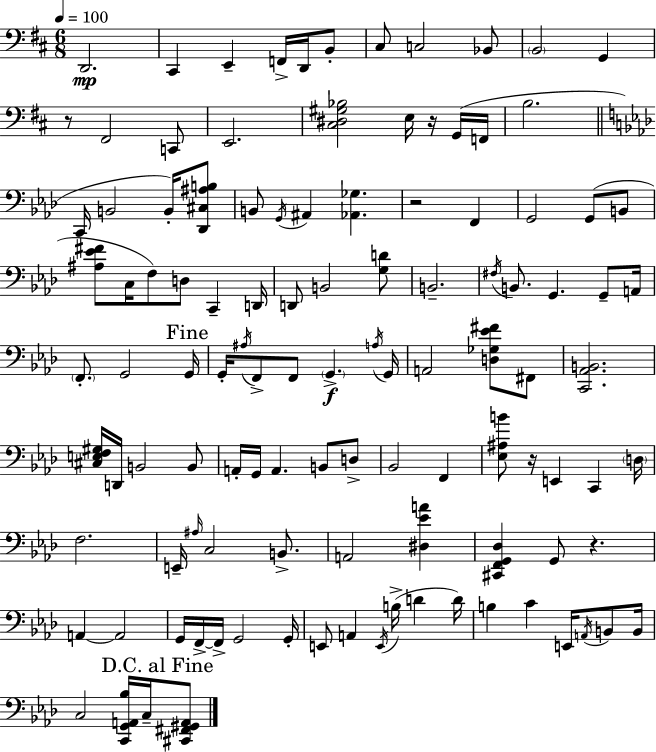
{
  \clef bass
  \numericTimeSignature
  \time 6/8
  \key d \major
  \tempo 4 = 100
  d,2.\mp | cis,4 e,4-- f,16-> d,16 b,8-. | cis8 c2 bes,8 | \parenthesize b,2 g,4 | \break r8 fis,2 c,8 | e,2. | <cis dis gis bes>2 e16 r16 g,16( f,16 | b2. | \break \bar "||" \break \key f \minor c,16 b,2 b,16-.) <des, cis ais b>8 | b,8 \acciaccatura { g,16 } ais,4 <aes, ges>4. | r2 f,4 | g,2 g,8( b,8 | \break <ais ees' fis'>8 c16 f8) d8 c,4-- d,16 | d,8 b,2 <g d'>8 | b,2.-- | \acciaccatura { fis16 } b,8. g,4. g,8-- a,16 | \break \parenthesize f,8.-. g,2 g,16 | \once \override Score.RehearsalMark.break-visibility = #begin-of-line-invisible \once \override Score.RehearsalMark.self-alignment-X = #RIGHT \mark "Fine" g,16-. \acciaccatura { ais16 } f,8-> f,8 \parenthesize g,4.->\f \acciaccatura { a16 } g,16 | a,2 <d ges ees' fis'>8 fis,8 | <c, aes, b,>2. | \break <cis e f gis>16 d,16 b,2 b,8 | a,16-. g,16 a,4. b,8 d8-> | bes,2 f,4 | <ees ais b'>8 r16 e,4 c,4 \parenthesize d16 | \break f2. | e,16-- \grace { ais16 } c2 b,8.-> | a,2 <dis ees' a'>4 | <cis, f, g, des>4 g,8 r4. | \break a,4~ a,2 | g,16 f,16->~ f,16-> g,2 g,16-. | e,8 a,4 \acciaccatura { e,16 }( b16-> d'4 d'16) | b4 c'4 e,16 \acciaccatura { a,16 } b,8 b,16 | \break c2 <c, g, a, bes>16 c16-- <cis, fis, gis, a,>8 | \once \override Score.RehearsalMark.break-visibility = #begin-of-line-invisible \once \override Score.RehearsalMark.self-alignment-X = #RIGHT \mark "D.C. al Fine" \bar "|."
}